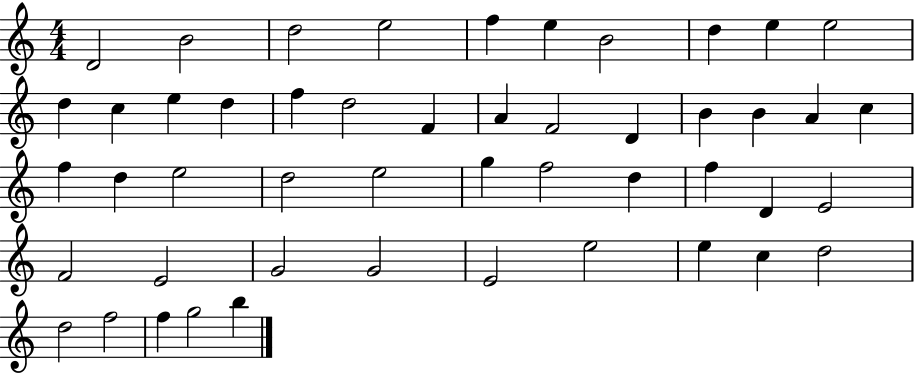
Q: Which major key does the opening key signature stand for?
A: C major